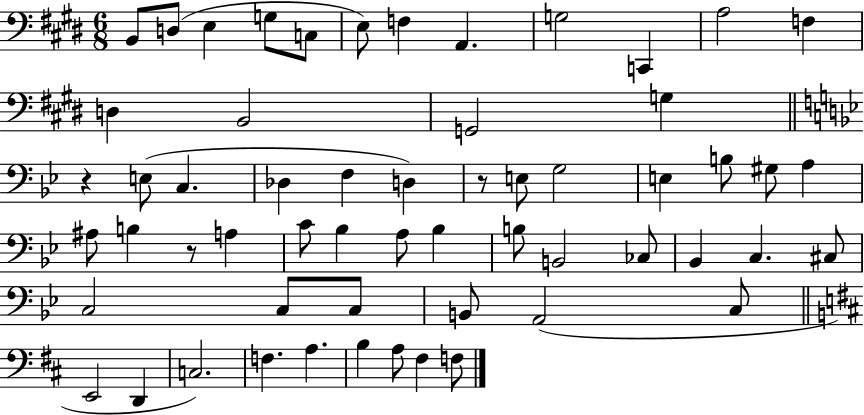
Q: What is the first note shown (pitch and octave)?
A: B2